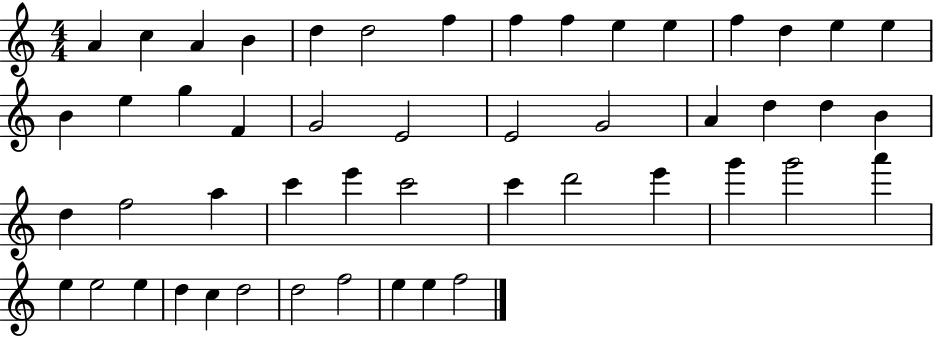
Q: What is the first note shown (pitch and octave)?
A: A4